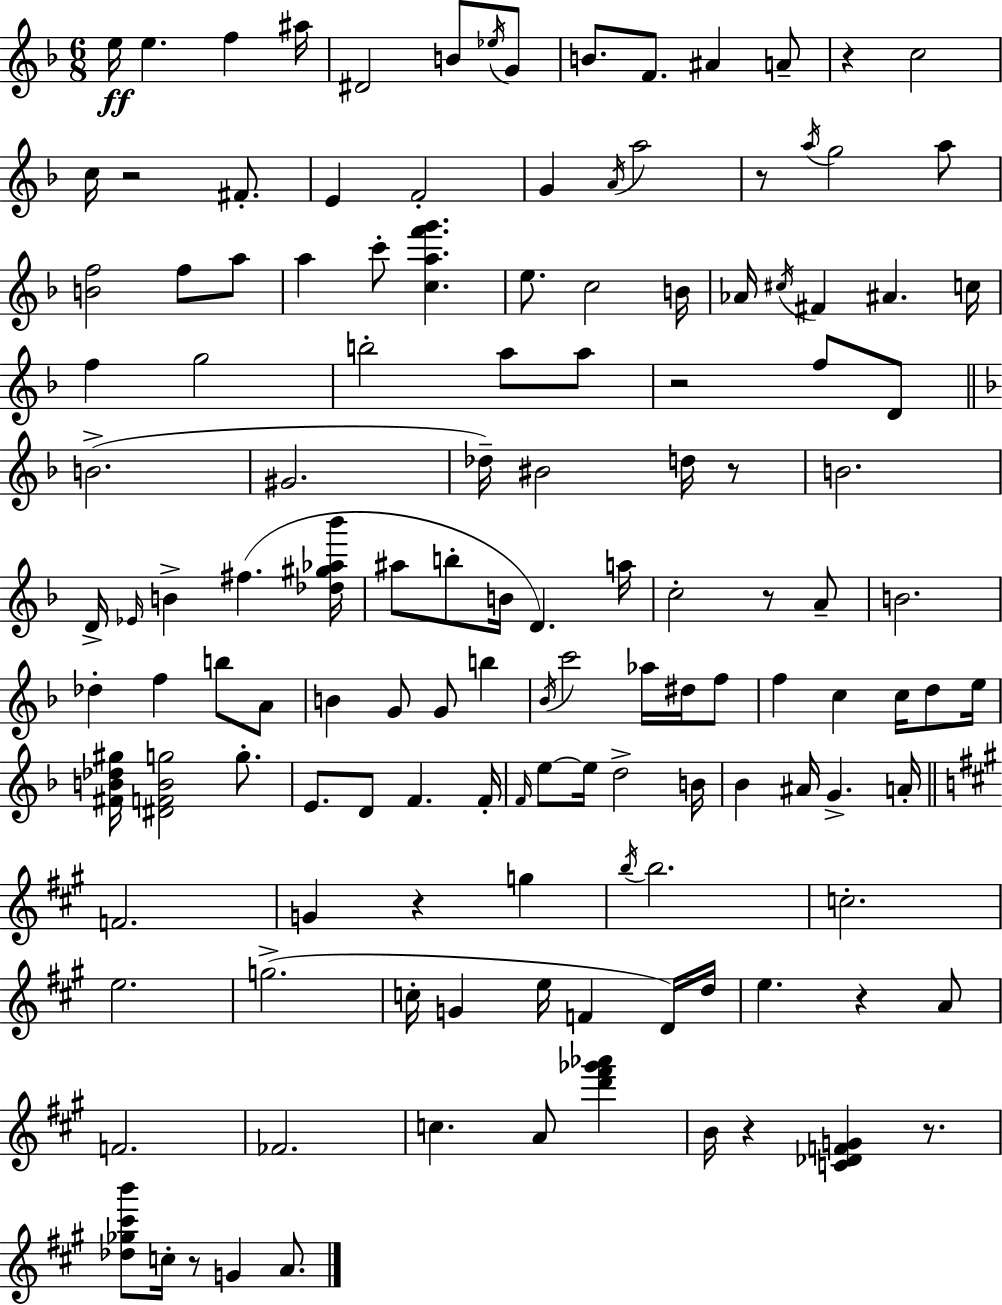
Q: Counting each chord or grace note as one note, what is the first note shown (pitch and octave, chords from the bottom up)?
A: E5